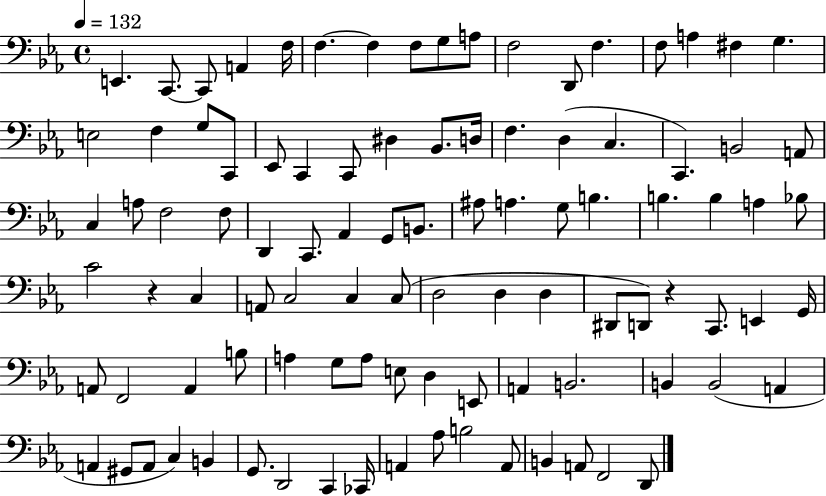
E2/q. C2/e. C2/e A2/q F3/s F3/q. F3/q F3/e G3/e A3/e F3/h D2/e F3/q. F3/e A3/q F#3/q G3/q. E3/h F3/q G3/e C2/e Eb2/e C2/q C2/e D#3/q Bb2/e. D3/s F3/q. D3/q C3/q. C2/q. B2/h A2/e C3/q A3/e F3/h F3/e D2/q C2/e. Ab2/q G2/e B2/e. A#3/e A3/q. G3/e B3/q. B3/q. B3/q A3/q Bb3/e C4/h R/q C3/q A2/e C3/h C3/q C3/e D3/h D3/q D3/q D#2/e D2/e R/q C2/e. E2/q G2/s A2/e F2/h A2/q B3/e A3/q G3/e A3/e E3/e D3/q E2/e A2/q B2/h. B2/q B2/h A2/q A2/q G#2/e A2/e C3/q B2/q G2/e. D2/h C2/q Cb2/s A2/q Ab3/e B3/h A2/e B2/q A2/e F2/h D2/e